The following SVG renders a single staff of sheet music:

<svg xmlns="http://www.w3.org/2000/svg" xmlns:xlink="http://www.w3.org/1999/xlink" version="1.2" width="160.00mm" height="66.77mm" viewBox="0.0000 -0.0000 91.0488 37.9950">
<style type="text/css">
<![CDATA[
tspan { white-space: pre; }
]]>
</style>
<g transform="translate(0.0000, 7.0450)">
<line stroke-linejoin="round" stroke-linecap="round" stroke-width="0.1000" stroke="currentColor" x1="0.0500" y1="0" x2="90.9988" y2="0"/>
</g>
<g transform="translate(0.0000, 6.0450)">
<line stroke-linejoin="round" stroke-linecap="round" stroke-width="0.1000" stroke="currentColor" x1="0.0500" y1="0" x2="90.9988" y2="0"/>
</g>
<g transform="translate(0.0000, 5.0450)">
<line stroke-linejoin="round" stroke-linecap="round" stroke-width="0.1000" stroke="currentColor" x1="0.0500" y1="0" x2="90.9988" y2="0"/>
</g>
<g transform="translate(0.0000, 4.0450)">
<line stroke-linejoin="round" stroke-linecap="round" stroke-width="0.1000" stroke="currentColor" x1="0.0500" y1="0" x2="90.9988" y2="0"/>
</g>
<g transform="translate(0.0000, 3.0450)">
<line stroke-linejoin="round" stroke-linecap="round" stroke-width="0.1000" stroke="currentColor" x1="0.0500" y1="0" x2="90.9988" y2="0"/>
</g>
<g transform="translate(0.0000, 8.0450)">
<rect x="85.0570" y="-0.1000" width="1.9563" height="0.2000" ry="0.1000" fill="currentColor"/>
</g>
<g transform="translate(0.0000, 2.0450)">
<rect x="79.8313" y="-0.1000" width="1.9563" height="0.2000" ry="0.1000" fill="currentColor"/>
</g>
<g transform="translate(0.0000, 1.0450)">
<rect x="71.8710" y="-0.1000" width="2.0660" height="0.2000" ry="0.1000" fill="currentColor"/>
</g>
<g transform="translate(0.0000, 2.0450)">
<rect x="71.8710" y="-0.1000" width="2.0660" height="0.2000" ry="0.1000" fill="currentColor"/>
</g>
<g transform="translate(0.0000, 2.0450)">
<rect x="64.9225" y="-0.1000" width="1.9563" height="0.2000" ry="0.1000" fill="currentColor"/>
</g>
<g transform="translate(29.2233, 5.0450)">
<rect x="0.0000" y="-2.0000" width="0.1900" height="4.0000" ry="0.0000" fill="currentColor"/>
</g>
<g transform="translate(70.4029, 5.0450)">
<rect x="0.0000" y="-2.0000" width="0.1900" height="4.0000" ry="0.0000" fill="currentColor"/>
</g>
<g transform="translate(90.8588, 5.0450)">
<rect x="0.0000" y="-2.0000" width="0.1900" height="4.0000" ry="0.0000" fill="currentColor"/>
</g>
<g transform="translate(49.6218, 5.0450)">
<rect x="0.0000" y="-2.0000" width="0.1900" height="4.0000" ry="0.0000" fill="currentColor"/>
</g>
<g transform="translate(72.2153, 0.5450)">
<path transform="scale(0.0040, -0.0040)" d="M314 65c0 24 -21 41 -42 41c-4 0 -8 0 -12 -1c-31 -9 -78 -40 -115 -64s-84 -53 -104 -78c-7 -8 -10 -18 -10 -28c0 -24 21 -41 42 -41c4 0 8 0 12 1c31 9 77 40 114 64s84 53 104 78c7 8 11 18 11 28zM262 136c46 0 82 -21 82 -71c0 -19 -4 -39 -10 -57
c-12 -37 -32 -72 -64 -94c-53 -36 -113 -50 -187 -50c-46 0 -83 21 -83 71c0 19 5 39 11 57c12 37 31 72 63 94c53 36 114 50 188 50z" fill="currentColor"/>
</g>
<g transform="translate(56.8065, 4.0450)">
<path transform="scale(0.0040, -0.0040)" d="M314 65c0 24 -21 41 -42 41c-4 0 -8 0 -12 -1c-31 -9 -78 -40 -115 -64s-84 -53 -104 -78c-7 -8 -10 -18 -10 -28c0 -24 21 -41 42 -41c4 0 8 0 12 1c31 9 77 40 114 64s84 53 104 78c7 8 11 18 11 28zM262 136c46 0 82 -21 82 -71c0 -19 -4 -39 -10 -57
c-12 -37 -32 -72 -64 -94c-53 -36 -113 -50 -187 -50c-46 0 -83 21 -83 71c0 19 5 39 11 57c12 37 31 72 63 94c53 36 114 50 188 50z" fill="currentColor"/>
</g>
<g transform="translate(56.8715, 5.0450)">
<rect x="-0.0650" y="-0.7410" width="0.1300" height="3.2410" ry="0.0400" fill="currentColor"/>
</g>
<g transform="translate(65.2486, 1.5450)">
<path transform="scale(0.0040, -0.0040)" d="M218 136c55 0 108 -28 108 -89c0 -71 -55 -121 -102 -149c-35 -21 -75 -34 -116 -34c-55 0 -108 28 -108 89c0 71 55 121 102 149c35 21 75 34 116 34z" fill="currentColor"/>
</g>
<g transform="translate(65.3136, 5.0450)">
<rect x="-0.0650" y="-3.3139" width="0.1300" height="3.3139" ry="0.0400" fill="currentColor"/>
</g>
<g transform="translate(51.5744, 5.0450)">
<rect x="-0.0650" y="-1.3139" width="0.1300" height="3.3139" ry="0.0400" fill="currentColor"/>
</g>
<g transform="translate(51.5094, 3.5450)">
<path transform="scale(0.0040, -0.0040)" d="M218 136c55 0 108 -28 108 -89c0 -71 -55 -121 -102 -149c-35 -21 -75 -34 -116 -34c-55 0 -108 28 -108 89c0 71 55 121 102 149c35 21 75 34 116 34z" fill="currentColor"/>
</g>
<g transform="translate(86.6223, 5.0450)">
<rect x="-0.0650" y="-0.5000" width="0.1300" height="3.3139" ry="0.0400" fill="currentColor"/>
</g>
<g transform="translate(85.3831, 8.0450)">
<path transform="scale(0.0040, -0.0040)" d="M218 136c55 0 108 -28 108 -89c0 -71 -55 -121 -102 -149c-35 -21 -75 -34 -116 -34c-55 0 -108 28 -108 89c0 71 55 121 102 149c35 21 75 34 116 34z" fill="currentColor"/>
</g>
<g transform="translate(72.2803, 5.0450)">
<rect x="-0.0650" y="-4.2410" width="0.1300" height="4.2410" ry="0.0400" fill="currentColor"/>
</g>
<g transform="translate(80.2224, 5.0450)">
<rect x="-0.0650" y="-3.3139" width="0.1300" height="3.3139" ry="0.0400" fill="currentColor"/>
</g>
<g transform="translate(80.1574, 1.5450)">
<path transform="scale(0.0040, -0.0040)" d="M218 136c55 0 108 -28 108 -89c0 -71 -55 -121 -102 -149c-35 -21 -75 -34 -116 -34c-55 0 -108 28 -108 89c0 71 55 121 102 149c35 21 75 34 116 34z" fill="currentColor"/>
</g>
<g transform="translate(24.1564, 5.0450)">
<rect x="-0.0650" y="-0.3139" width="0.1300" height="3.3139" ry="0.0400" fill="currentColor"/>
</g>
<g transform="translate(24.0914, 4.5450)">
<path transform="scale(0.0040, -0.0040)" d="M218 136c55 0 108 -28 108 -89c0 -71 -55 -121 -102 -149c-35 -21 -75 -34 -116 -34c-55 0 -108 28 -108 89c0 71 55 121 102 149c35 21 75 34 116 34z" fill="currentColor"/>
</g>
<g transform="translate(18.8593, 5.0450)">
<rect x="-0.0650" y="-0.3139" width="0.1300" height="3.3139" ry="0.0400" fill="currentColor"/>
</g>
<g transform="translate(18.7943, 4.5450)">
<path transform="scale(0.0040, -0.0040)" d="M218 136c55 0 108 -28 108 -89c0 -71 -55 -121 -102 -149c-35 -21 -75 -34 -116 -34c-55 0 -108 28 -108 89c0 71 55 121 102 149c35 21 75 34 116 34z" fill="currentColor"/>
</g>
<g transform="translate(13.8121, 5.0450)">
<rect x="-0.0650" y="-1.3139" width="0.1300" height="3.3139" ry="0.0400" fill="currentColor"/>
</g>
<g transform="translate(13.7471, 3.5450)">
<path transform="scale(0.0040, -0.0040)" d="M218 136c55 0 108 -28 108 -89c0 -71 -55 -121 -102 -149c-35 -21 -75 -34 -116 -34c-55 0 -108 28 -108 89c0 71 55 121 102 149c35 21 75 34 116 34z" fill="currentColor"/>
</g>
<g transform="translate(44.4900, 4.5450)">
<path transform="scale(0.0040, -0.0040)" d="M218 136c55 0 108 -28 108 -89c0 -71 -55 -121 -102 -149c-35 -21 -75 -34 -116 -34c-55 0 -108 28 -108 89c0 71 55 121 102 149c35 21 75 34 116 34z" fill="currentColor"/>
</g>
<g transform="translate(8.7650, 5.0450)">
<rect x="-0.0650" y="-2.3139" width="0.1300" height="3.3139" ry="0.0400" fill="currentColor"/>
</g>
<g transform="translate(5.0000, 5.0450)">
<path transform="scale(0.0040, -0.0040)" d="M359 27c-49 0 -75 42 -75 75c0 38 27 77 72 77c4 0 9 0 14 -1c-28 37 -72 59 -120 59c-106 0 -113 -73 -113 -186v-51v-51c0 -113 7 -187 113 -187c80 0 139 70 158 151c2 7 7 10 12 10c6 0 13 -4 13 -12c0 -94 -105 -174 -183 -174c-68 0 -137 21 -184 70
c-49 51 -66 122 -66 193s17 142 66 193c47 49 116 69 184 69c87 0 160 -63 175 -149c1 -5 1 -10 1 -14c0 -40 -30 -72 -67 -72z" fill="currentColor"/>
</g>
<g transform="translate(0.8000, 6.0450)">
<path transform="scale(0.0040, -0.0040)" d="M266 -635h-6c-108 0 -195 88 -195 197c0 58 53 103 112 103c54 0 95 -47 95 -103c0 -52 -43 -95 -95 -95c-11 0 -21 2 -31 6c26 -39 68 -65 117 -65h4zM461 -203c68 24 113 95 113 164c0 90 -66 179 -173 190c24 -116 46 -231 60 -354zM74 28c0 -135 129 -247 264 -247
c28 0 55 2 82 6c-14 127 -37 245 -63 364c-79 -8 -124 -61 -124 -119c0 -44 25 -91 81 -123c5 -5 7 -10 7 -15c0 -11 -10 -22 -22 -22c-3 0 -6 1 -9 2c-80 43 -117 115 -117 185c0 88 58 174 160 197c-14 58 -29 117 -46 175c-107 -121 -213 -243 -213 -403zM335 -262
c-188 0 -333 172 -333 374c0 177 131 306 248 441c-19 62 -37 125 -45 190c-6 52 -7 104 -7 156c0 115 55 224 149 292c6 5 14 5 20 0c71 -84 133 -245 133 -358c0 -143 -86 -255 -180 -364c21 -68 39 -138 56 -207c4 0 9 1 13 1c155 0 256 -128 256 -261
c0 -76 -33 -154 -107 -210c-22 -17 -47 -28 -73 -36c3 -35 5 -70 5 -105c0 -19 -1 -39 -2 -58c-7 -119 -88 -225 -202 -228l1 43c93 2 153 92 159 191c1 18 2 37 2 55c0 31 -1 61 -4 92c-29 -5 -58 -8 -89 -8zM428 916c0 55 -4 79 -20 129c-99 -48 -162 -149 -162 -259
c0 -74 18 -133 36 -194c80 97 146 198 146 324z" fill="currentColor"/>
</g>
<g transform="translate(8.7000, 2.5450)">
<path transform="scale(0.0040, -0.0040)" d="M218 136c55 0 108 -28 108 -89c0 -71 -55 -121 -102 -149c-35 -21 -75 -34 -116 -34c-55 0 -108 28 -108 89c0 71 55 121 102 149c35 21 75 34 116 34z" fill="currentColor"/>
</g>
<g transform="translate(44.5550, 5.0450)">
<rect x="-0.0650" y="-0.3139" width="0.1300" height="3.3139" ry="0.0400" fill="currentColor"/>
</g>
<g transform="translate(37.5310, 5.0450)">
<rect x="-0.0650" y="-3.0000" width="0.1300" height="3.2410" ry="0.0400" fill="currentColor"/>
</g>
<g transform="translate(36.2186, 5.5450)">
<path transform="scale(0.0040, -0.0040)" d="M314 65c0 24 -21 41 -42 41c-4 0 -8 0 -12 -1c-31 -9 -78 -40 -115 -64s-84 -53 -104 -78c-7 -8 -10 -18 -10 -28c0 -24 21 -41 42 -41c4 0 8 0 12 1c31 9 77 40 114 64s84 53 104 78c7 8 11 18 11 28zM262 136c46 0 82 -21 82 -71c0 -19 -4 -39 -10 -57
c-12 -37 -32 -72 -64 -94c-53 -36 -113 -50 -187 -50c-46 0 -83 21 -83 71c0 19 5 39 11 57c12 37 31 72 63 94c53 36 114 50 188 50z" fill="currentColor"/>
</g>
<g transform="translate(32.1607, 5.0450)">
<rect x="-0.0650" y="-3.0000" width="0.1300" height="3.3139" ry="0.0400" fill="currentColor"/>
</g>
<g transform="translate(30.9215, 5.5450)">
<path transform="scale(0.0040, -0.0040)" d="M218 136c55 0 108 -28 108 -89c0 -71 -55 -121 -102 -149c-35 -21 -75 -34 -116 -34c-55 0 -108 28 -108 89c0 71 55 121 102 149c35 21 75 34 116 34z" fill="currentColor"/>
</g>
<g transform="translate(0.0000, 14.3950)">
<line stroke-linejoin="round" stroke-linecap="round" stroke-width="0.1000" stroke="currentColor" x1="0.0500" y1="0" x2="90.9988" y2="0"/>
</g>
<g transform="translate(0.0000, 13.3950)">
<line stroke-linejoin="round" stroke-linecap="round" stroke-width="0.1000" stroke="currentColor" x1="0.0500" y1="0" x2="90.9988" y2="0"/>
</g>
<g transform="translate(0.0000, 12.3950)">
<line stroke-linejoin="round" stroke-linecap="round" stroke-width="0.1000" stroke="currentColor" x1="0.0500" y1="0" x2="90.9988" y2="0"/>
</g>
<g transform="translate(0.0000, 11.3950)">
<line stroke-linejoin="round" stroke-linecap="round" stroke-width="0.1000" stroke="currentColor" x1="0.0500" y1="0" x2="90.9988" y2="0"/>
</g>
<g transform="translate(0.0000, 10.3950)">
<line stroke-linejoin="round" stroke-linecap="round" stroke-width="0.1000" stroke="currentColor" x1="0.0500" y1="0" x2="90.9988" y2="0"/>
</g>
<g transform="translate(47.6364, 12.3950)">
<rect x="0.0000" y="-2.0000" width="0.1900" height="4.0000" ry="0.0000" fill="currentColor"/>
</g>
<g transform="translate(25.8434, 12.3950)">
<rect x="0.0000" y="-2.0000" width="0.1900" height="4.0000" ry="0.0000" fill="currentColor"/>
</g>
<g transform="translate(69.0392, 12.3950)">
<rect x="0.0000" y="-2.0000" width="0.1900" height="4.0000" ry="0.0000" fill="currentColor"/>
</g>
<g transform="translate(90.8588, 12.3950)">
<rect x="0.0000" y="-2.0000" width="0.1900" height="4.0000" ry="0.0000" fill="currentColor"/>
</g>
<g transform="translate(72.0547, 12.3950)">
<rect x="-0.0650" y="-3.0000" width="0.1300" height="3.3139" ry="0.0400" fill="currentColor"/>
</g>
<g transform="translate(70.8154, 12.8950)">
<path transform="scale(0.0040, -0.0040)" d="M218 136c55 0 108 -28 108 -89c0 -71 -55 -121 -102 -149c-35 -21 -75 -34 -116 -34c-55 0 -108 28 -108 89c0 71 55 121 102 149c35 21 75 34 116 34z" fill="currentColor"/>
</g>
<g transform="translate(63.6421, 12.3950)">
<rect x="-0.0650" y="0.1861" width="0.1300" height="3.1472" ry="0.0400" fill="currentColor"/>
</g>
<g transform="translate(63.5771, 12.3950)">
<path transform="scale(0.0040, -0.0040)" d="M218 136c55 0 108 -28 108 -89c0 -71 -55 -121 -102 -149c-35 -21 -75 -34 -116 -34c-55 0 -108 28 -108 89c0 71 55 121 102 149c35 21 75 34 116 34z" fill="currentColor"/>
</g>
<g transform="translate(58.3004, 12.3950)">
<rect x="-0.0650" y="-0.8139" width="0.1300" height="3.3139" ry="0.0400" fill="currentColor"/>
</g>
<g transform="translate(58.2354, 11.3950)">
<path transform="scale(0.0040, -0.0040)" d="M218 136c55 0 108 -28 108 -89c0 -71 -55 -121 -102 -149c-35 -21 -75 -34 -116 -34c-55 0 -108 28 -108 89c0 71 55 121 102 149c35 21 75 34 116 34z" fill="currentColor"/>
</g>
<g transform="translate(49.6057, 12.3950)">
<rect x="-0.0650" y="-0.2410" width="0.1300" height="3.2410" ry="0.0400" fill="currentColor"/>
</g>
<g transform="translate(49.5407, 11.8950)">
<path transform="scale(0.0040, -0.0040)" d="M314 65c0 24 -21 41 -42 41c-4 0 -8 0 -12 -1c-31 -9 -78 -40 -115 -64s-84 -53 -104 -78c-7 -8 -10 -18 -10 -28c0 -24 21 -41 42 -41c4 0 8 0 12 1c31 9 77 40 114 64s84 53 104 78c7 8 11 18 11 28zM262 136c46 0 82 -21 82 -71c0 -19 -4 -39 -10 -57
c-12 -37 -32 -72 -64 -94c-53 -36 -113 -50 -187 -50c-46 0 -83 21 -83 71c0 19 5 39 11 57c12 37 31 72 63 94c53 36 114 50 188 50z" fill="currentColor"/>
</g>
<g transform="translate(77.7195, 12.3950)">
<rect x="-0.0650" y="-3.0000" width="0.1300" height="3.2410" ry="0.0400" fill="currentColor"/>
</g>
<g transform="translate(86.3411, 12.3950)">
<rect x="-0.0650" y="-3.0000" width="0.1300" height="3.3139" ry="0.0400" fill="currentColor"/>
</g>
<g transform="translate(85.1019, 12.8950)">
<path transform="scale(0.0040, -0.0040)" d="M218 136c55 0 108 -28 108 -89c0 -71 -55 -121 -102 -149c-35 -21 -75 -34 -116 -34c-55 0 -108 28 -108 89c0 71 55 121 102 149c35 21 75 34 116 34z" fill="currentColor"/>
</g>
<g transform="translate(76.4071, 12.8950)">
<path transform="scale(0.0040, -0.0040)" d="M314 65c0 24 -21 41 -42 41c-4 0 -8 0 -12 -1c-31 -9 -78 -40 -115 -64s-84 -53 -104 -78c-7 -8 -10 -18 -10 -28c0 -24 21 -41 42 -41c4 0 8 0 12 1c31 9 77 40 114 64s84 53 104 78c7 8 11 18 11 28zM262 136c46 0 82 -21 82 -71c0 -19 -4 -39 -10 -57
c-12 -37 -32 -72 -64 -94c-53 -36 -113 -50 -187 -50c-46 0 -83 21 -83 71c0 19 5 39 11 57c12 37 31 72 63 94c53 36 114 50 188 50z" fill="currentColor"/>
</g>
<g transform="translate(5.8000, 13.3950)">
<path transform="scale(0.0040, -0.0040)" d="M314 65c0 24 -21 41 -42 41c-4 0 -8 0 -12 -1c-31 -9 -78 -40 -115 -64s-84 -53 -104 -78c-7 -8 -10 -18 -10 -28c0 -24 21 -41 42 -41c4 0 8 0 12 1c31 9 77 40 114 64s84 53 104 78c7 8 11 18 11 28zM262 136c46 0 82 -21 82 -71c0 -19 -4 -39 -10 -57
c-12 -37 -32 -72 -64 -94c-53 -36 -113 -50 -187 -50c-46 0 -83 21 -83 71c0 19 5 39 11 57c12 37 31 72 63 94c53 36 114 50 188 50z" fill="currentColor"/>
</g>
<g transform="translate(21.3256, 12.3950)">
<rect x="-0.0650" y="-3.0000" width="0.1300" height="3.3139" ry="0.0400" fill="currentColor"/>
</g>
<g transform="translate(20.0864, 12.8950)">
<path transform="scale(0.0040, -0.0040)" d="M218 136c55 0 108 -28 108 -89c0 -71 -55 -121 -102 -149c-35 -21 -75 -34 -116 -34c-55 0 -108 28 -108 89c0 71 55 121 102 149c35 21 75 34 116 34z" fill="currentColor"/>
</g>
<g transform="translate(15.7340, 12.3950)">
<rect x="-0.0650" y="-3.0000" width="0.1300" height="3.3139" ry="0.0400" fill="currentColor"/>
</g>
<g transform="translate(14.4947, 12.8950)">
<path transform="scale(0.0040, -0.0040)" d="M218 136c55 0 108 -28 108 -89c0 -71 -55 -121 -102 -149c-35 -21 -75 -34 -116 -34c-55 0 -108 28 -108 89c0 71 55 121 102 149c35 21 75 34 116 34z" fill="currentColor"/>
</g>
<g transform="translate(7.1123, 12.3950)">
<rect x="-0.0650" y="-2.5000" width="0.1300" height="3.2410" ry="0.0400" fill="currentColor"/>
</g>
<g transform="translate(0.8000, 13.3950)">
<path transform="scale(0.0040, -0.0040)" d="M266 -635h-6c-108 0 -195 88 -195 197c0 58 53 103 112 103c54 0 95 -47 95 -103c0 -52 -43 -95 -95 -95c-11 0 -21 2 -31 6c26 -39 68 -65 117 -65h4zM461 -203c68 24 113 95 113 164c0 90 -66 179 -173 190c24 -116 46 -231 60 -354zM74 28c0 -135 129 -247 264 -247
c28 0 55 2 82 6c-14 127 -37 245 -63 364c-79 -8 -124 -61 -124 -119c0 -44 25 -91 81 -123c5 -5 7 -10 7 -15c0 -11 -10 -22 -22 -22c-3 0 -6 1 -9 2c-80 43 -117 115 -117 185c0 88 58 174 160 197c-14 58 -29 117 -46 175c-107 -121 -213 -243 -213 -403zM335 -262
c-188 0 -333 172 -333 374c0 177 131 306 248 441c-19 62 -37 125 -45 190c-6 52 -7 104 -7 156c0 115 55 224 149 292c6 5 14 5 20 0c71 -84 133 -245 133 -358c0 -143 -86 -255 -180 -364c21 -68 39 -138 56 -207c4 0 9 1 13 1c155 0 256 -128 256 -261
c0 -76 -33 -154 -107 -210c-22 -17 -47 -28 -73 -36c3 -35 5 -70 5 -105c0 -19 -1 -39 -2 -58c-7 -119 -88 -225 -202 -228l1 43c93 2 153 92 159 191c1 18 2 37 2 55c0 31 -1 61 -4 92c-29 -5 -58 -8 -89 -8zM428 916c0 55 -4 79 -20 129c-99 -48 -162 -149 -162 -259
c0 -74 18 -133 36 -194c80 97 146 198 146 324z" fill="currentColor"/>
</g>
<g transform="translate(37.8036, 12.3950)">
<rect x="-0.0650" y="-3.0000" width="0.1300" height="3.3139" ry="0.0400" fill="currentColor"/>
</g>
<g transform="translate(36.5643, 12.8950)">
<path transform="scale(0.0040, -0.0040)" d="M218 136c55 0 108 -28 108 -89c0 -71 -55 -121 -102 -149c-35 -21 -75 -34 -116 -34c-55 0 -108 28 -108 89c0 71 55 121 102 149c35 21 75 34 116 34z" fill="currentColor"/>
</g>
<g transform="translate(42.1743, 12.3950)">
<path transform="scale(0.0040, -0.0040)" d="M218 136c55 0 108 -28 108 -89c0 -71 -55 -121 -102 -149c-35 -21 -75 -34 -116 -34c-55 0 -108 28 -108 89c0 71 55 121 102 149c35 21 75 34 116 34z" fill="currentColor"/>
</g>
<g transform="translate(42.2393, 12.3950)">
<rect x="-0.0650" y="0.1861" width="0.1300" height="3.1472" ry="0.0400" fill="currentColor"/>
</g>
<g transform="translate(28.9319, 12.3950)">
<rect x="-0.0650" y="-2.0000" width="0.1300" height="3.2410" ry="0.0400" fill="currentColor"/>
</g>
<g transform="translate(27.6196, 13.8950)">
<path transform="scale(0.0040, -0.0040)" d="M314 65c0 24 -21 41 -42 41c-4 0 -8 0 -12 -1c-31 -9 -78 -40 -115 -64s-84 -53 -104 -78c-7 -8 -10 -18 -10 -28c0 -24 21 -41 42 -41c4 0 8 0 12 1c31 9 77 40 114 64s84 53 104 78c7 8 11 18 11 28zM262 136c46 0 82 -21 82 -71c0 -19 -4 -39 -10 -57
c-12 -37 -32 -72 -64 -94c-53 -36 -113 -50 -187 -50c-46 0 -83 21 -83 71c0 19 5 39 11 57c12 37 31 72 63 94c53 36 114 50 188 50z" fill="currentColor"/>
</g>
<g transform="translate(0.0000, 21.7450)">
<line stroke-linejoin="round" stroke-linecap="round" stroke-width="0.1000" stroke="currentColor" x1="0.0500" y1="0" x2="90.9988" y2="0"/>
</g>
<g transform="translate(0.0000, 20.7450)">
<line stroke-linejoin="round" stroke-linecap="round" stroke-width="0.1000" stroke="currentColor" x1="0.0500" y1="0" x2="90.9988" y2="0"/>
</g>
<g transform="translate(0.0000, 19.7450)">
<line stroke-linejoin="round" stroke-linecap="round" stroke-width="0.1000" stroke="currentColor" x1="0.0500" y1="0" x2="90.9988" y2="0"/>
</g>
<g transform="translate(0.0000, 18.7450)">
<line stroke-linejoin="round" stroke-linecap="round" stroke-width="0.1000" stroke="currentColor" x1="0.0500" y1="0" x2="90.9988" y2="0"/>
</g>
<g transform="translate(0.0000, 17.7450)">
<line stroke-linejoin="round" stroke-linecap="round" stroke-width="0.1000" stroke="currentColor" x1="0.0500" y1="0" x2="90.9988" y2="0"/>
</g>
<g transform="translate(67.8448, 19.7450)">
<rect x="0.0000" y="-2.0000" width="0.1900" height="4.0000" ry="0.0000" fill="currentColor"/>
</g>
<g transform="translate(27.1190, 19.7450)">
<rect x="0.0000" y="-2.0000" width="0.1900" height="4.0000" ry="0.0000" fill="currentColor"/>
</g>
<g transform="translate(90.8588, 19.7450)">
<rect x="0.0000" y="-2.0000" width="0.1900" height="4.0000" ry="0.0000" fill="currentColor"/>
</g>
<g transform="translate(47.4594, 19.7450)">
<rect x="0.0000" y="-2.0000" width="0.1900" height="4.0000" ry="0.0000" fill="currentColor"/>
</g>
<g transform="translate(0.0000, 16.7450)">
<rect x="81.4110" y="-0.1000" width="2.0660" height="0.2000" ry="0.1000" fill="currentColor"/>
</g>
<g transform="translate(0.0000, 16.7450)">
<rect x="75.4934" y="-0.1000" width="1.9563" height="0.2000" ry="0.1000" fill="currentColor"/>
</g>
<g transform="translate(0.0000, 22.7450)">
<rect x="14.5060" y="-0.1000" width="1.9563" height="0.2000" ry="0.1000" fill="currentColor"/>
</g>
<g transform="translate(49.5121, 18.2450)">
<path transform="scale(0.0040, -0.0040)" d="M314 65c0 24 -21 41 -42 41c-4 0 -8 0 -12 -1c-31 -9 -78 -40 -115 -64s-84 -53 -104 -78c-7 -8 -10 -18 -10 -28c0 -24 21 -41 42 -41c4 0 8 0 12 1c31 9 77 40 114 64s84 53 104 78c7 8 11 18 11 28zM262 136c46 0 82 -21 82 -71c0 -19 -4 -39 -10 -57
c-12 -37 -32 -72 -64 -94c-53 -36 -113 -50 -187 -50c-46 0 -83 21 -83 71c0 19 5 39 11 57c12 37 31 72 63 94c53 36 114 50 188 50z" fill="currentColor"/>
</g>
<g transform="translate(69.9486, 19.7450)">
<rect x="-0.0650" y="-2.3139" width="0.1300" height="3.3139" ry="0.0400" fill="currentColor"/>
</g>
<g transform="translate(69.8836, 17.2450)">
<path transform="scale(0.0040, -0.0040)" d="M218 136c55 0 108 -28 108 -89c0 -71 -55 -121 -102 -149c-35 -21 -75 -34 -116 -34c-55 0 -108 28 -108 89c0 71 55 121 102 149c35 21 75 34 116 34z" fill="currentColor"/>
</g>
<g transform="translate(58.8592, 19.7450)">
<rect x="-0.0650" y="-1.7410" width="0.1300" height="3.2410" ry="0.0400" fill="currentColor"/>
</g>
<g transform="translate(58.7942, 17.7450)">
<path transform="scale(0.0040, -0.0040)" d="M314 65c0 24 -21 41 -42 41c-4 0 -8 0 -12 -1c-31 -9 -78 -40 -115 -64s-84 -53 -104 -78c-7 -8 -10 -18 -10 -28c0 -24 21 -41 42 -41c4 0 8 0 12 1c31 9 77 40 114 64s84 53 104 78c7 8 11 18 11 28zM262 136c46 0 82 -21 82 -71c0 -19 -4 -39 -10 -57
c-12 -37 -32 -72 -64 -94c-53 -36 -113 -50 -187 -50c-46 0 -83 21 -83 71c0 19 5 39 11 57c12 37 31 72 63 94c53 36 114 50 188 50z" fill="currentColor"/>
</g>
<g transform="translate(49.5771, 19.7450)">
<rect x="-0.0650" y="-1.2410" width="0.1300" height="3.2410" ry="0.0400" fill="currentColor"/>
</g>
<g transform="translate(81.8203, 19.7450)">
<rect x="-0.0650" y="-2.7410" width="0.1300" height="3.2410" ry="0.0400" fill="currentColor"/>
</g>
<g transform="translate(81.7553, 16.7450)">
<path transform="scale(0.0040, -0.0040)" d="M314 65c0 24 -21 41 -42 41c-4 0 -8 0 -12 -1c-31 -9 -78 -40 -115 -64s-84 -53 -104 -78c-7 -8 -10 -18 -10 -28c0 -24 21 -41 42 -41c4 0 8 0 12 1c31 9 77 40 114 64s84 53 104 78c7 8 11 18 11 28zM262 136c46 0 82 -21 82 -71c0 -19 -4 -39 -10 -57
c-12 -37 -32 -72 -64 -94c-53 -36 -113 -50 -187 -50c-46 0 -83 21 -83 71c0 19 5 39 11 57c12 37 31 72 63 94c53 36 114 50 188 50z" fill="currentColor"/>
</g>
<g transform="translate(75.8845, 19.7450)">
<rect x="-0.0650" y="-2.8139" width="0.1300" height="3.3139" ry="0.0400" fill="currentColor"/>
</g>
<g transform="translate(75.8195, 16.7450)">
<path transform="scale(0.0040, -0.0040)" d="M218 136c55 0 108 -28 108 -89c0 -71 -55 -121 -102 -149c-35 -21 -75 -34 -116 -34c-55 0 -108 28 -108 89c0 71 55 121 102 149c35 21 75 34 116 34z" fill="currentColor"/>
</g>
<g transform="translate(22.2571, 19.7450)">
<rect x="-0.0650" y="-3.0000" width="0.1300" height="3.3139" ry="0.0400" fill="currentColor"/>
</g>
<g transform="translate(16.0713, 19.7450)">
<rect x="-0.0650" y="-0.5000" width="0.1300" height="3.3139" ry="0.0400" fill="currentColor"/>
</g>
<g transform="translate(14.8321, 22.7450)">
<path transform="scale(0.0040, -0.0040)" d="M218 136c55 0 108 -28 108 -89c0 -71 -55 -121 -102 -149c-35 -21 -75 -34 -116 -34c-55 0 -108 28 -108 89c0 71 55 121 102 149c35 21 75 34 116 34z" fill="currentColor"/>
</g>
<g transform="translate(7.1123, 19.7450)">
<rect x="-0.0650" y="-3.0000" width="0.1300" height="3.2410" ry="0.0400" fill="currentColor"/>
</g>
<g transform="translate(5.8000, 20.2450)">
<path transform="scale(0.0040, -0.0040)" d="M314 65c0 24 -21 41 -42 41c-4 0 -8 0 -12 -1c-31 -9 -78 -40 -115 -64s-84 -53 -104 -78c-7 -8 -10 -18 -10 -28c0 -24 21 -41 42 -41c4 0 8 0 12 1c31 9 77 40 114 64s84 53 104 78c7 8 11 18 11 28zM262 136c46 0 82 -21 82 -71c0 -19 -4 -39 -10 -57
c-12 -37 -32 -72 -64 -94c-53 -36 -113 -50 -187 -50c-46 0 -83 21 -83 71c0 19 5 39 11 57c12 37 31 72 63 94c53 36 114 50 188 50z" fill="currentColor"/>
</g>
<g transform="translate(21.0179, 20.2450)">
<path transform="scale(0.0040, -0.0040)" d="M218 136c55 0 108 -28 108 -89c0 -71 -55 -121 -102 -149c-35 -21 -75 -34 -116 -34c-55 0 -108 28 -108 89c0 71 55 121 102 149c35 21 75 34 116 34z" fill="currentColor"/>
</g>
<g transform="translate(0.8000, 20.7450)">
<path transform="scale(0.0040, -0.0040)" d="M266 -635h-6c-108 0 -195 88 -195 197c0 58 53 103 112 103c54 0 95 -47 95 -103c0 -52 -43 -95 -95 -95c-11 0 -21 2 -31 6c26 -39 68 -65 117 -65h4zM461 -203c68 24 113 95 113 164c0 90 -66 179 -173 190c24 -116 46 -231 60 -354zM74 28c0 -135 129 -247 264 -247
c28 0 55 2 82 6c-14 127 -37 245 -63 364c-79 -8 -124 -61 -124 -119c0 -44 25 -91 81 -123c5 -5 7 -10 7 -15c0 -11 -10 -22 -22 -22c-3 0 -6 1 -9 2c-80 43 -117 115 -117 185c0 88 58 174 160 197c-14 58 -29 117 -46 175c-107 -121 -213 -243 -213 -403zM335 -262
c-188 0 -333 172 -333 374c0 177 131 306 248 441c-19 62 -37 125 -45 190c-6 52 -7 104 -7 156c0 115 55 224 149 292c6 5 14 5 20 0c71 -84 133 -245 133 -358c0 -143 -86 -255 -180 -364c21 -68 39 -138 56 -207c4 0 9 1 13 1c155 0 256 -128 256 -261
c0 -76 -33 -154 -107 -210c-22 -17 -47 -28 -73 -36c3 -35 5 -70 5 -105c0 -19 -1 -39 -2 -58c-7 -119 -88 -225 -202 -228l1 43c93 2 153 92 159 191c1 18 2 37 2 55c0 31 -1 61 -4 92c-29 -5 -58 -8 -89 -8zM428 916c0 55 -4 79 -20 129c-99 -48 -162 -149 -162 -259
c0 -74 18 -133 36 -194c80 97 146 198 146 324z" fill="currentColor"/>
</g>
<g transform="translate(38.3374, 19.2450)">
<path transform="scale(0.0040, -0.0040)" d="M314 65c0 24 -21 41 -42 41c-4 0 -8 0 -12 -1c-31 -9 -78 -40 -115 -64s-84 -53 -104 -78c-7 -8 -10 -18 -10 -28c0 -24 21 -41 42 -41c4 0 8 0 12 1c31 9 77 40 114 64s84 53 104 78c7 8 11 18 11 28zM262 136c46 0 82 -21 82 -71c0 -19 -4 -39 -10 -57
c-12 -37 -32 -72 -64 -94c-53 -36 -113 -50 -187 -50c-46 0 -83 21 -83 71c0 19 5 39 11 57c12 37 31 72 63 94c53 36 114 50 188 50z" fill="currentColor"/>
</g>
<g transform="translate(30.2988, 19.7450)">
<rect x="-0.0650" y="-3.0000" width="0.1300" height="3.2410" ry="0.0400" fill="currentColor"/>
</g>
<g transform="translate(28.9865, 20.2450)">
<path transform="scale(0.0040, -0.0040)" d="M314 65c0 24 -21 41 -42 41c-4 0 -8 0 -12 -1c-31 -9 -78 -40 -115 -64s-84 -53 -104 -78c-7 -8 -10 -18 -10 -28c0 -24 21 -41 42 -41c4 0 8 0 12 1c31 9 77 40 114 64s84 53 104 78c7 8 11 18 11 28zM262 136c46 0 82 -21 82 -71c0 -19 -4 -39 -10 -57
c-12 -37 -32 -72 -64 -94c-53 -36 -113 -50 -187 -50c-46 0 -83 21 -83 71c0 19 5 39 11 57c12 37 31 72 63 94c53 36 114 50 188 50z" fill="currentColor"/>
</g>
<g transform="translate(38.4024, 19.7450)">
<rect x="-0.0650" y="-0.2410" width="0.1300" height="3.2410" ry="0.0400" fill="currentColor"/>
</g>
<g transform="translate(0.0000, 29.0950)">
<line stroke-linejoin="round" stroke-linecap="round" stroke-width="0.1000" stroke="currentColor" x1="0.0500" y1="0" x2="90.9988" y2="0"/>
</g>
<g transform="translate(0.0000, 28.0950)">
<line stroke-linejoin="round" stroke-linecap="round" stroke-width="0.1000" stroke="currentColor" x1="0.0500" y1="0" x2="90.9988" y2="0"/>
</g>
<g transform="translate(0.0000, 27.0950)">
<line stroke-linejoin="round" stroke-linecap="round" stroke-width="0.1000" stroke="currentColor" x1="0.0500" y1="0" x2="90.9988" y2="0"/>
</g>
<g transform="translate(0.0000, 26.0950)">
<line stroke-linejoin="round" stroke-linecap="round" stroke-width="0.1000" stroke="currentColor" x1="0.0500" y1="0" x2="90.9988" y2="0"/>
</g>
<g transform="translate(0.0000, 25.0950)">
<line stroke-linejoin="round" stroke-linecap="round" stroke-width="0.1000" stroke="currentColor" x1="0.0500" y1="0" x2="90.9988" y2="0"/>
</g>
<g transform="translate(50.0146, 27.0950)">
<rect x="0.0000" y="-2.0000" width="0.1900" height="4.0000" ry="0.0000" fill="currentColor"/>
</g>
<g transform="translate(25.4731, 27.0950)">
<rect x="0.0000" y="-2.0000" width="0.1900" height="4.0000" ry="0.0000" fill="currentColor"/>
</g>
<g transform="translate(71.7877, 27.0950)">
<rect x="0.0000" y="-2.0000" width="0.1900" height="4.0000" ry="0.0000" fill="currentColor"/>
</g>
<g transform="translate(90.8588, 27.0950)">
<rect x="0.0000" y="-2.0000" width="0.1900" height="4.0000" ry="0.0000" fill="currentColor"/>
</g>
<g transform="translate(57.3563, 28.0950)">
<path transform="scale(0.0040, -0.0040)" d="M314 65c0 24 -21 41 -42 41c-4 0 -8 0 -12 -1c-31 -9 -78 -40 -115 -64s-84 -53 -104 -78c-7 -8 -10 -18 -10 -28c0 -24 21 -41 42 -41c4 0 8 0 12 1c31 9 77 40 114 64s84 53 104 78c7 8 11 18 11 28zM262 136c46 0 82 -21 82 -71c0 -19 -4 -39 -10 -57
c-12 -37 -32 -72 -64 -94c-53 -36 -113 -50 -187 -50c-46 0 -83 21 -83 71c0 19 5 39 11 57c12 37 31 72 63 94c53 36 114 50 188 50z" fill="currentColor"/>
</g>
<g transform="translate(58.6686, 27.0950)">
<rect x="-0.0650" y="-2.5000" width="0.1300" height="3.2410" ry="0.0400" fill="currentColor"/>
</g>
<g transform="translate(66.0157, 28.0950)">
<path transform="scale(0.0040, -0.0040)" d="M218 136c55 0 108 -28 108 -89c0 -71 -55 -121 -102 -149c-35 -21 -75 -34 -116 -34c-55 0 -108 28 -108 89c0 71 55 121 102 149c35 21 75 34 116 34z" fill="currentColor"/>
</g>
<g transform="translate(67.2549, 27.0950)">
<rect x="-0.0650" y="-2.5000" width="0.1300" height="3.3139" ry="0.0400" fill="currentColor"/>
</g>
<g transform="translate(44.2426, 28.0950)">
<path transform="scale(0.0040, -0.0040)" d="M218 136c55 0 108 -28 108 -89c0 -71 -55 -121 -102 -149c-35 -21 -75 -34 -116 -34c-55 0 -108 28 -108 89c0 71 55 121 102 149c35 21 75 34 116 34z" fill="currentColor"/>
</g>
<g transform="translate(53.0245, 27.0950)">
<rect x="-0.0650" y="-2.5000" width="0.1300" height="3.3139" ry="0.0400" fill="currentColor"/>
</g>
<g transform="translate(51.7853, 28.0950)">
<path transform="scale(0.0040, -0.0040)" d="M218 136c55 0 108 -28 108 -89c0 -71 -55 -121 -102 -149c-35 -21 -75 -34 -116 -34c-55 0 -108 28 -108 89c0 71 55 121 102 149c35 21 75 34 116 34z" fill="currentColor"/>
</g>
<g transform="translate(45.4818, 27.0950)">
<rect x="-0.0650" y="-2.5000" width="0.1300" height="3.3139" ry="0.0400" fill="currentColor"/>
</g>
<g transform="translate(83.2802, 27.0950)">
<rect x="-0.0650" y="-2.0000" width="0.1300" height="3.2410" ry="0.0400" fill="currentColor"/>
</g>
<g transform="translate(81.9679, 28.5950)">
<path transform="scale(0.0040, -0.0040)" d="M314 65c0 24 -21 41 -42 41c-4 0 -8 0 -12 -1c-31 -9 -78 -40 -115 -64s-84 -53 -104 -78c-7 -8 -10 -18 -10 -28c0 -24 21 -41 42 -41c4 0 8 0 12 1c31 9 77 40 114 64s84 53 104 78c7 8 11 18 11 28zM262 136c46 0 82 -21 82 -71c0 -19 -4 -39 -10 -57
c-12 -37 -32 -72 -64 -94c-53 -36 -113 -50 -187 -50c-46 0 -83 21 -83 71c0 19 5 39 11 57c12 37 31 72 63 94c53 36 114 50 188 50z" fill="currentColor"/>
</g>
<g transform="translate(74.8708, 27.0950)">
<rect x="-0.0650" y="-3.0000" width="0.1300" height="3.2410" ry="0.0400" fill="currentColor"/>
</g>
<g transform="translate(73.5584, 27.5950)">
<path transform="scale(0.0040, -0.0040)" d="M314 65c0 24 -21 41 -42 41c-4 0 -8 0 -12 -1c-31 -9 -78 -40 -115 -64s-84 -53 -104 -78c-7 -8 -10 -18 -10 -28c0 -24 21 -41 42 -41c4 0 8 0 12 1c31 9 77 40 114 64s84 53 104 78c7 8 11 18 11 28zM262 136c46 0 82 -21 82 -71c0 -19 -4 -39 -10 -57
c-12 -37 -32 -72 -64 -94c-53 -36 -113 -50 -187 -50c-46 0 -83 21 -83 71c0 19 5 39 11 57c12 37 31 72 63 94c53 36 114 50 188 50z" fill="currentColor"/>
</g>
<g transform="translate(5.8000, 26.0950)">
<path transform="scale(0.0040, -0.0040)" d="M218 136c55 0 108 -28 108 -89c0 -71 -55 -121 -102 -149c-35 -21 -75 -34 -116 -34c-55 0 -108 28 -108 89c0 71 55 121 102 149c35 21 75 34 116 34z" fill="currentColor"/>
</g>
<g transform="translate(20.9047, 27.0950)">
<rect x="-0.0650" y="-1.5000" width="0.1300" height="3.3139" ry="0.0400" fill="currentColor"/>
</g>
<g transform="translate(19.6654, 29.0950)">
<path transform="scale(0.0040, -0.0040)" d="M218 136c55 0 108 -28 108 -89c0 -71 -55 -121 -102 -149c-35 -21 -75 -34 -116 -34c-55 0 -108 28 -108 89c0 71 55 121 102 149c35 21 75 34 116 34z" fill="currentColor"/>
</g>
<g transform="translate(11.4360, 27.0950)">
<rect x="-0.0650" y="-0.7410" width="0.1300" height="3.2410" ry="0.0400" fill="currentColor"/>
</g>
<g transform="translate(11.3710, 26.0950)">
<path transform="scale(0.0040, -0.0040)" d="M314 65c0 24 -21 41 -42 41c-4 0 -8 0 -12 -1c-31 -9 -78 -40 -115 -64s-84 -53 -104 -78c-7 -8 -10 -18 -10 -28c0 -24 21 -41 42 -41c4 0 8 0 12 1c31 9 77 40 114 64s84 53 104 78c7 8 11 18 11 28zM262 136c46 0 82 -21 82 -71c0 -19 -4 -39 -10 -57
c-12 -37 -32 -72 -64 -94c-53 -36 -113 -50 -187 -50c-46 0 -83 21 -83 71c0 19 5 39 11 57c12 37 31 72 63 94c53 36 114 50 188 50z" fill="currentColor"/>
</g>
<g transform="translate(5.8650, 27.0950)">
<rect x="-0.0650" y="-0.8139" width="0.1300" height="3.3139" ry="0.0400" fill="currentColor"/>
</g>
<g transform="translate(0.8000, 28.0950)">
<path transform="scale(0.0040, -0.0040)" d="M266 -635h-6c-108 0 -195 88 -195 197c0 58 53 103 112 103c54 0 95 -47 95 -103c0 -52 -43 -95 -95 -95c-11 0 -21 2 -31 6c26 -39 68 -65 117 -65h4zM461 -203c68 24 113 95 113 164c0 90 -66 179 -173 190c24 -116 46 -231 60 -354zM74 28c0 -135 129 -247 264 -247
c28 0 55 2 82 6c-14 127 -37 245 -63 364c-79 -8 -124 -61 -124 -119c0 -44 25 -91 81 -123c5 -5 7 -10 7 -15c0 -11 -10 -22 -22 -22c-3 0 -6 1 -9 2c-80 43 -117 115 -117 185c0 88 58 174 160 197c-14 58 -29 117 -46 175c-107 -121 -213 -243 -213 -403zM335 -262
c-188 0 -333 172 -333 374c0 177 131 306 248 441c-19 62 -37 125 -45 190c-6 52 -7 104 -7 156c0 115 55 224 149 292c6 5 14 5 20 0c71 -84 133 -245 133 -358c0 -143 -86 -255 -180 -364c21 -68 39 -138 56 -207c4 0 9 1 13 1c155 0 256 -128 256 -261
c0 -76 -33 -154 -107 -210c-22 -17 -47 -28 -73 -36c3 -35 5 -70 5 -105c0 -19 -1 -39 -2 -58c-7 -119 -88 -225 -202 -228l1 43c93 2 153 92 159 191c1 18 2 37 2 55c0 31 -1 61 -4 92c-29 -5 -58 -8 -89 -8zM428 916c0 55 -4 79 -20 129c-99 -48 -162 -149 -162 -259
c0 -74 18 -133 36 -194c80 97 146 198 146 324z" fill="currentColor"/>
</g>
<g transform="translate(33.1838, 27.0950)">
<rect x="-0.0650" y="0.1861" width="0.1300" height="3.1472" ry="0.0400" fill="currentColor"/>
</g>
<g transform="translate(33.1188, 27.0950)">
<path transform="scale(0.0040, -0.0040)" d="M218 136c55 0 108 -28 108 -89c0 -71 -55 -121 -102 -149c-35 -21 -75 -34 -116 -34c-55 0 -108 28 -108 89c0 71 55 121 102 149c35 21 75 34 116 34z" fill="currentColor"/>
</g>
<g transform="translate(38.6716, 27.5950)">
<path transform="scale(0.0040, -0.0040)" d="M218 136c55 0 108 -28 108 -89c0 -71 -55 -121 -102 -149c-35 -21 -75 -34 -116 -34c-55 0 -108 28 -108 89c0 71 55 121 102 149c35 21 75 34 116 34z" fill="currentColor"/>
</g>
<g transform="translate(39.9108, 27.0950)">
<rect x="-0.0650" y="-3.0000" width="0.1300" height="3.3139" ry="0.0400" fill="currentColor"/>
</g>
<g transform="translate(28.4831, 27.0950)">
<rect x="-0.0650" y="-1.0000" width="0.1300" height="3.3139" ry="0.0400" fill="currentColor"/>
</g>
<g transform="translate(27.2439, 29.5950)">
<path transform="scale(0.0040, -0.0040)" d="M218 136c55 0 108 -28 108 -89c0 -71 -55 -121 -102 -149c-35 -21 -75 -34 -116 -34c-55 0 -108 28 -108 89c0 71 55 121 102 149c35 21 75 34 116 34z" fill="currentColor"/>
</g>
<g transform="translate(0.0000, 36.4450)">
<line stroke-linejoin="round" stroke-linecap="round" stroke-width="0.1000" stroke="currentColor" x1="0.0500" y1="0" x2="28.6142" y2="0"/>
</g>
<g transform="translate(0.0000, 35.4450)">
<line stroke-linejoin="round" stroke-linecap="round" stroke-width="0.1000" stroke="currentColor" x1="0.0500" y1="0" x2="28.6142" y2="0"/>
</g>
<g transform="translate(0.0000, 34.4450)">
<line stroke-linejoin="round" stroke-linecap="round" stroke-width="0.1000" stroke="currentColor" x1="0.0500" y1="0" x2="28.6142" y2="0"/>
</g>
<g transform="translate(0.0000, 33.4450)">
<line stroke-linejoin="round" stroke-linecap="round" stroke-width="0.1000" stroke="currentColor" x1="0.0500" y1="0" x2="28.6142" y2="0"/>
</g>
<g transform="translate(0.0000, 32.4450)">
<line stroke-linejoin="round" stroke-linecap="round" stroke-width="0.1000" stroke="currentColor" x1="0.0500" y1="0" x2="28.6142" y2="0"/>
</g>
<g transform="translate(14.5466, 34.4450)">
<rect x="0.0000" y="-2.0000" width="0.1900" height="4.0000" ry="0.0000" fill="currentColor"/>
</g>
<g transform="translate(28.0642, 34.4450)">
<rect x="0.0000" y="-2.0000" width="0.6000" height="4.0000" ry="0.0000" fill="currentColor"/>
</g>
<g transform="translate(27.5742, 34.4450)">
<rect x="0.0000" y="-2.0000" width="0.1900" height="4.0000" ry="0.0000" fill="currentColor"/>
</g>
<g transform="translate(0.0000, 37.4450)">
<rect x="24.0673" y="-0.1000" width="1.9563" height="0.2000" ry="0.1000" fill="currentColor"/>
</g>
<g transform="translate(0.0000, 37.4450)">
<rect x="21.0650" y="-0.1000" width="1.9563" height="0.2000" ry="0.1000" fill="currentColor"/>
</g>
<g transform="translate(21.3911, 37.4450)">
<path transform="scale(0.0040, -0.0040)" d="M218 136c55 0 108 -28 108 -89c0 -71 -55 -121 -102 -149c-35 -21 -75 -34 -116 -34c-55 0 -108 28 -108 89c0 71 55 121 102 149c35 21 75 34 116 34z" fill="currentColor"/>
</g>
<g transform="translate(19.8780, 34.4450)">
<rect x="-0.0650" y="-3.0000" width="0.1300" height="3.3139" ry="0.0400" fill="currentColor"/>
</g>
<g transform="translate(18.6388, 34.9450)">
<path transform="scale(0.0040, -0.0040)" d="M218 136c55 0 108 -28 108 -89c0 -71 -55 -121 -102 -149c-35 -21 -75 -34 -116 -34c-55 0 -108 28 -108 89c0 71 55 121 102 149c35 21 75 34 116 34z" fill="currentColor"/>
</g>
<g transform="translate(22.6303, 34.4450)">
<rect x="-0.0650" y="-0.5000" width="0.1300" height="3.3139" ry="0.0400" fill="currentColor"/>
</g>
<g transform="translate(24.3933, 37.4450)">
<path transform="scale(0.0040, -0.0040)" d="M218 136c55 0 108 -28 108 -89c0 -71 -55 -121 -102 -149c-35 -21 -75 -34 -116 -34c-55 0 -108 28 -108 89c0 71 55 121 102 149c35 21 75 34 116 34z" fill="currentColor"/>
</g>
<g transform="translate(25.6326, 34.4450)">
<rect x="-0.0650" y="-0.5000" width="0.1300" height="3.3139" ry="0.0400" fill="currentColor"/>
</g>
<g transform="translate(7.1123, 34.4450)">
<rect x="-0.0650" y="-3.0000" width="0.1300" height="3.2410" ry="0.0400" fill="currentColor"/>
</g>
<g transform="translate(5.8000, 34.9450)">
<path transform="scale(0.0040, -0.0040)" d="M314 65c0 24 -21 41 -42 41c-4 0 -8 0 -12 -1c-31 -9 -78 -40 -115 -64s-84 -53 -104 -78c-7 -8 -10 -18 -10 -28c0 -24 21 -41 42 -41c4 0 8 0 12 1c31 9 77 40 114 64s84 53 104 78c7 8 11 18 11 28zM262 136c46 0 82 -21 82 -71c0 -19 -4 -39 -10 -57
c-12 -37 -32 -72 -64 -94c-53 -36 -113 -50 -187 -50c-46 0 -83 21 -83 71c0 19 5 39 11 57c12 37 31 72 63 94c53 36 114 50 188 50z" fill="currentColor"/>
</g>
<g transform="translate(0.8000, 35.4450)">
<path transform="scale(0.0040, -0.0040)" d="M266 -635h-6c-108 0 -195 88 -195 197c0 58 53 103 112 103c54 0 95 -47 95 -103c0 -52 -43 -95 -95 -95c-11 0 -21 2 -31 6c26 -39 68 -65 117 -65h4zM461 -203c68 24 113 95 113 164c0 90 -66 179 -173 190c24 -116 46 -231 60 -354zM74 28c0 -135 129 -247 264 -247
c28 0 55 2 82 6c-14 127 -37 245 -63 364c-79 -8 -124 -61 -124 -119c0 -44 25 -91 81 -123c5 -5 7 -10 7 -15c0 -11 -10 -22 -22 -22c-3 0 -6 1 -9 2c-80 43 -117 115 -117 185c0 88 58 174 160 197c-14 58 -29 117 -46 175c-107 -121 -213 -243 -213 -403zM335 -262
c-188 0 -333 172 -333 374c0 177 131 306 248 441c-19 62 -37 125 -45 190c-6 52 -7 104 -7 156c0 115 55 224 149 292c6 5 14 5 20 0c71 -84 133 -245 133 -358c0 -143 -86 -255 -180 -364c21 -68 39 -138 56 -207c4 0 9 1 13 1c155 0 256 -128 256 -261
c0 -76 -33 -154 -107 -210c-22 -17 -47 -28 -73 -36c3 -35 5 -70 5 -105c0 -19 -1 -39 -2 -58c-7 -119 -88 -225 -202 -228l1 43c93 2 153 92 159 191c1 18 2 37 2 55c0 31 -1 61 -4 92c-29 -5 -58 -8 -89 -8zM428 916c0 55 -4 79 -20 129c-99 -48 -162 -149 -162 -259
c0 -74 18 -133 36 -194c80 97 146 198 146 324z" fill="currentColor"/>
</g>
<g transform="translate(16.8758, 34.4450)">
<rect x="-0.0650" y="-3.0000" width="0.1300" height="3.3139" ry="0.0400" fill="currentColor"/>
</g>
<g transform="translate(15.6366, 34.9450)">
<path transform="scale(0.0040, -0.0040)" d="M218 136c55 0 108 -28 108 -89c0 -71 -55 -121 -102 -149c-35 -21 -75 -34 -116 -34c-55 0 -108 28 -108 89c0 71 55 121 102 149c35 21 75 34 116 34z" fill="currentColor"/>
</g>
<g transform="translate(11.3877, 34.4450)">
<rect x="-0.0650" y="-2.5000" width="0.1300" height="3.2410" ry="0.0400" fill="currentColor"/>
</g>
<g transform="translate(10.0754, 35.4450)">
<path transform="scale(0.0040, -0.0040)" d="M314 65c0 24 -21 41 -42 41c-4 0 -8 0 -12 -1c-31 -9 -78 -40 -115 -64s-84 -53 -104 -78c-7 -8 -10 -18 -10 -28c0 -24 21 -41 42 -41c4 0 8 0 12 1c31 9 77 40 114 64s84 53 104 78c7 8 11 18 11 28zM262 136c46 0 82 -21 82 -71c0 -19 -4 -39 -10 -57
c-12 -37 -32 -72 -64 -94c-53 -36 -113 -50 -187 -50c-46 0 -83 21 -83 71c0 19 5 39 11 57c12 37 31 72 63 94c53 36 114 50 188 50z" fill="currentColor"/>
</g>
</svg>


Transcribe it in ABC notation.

X:1
T:
M:C
L:1/8
K:C
g2 e2 c2 c2 | A2 A4 c2 | e2 d4 b2 | d'4 b2 C2 |
G4 A2 A2 | F4 A2 B2 | c4 d2 B2 | A2 A4 A2 |
A4 C2 A2 | A4 c4 | e4 f4 | g2 a2 a4 |
d2 d4 E2 | D2 B2 A2 G2 | G2 G4 G2 | A4 F4 |
A4 G4 | A2 A2 C2 C2 |]